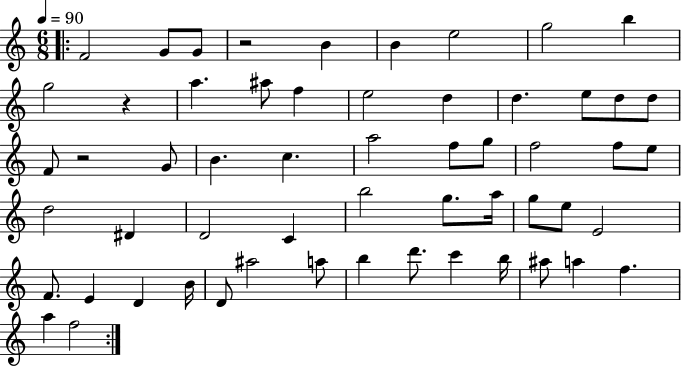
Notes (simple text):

F4/h G4/e G4/e R/h B4/q B4/q E5/h G5/h B5/q G5/h R/q A5/q. A#5/e F5/q E5/h D5/q D5/q. E5/e D5/e D5/e F4/e R/h G4/e B4/q. C5/q. A5/h F5/e G5/e F5/h F5/e E5/e D5/h D#4/q D4/h C4/q B5/h G5/e. A5/s G5/e E5/e E4/h F4/e. E4/q D4/q B4/s D4/e A#5/h A5/e B5/q D6/e. C6/q B5/s A#5/e A5/q F5/q. A5/q F5/h